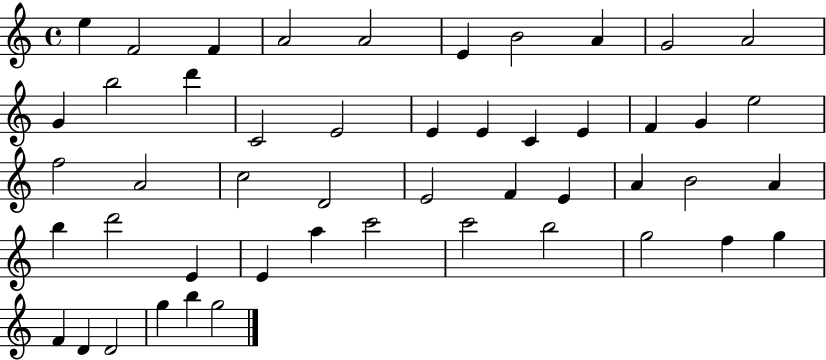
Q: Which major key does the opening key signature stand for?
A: C major